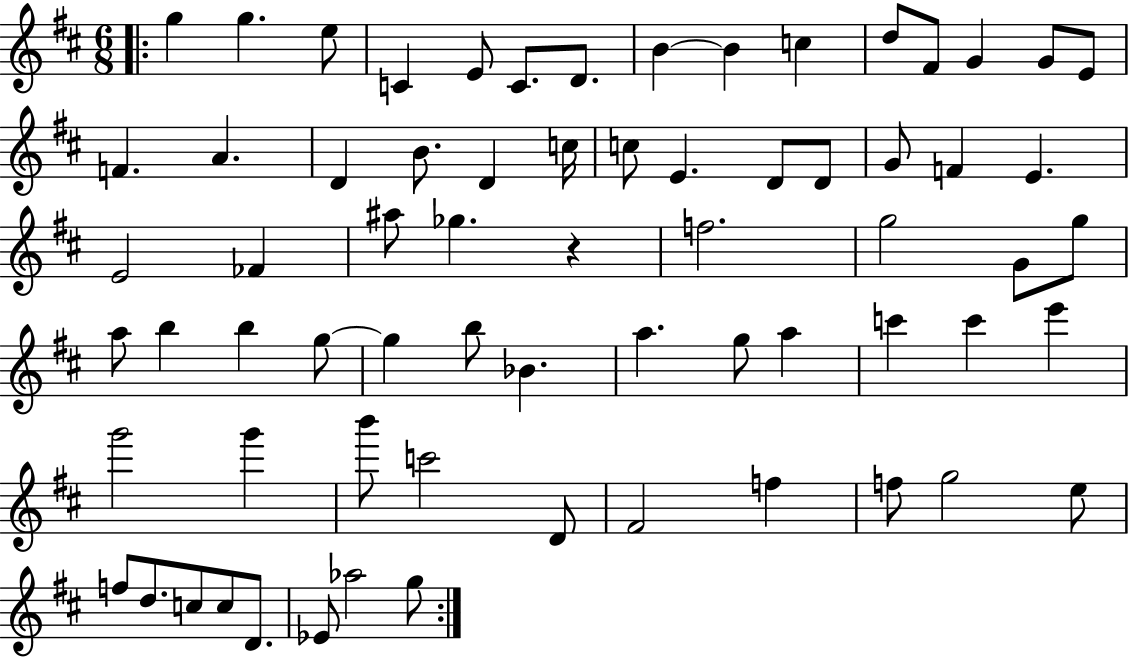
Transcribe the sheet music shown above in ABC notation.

X:1
T:
M:6/8
L:1/8
K:D
|: g2 g3 e | =C2 E =C3/2 D3/2 | B2- B2 =c2 | d F G2 G E |
=F3 A3 | D2 B3/2 D2 =c/2 | =c E3 D D | G =F2 E3 |
E4 _F2 | ^a _g3 z2 | =f6 | g4 G g |
a b2 b2 g- | g2 b _B3 | a3 g a2 | =c'2 =c'2 e'2 |
g'4 g'2 | b' =c'4 D | F4 =f2 | =f g4 e |
=f d3/2 =c =c D3/2 | _E _a4 g :|